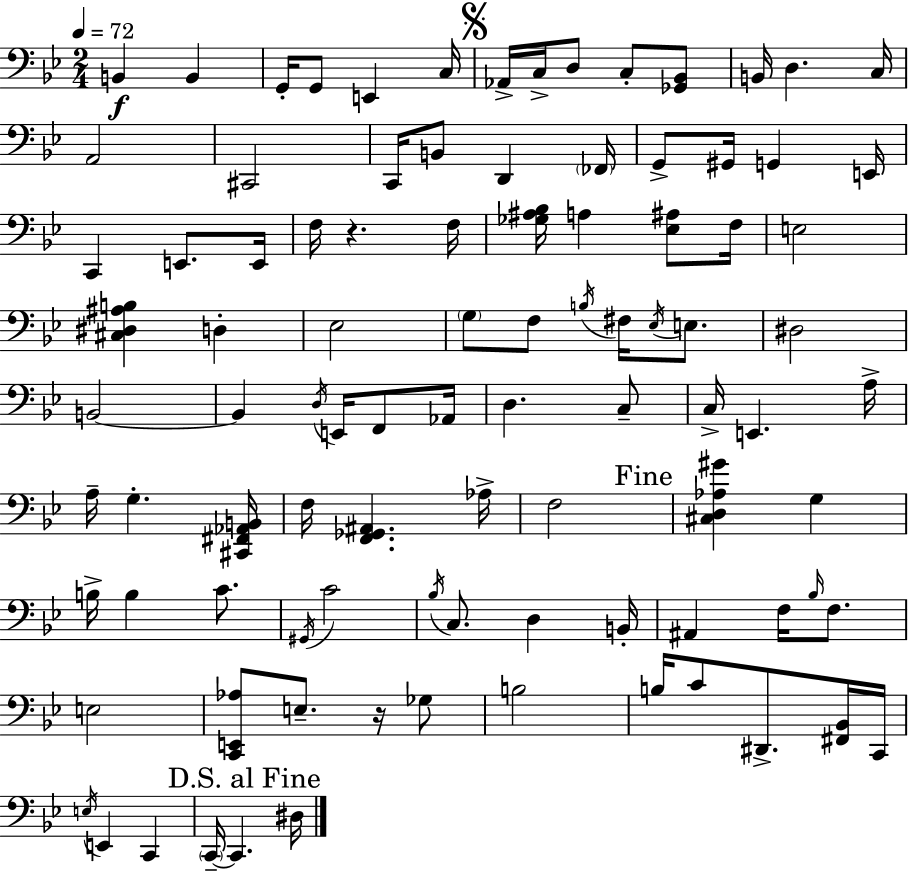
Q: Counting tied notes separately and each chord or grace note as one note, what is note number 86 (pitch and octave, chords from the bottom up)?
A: [F#2,Bb2]